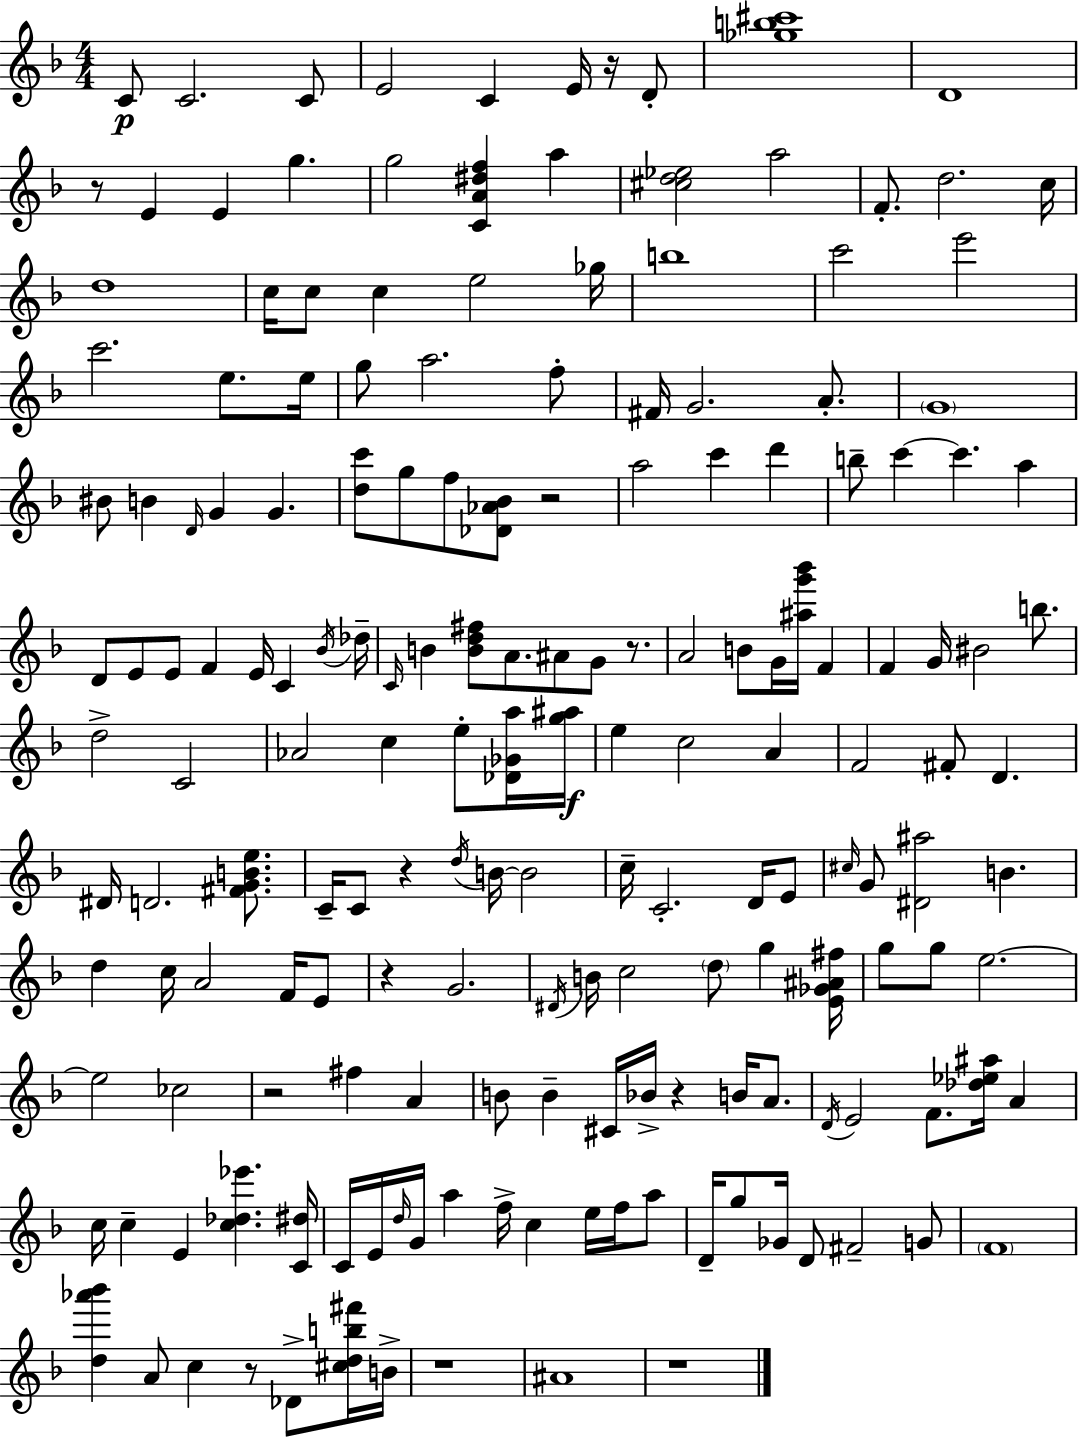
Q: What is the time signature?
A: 4/4